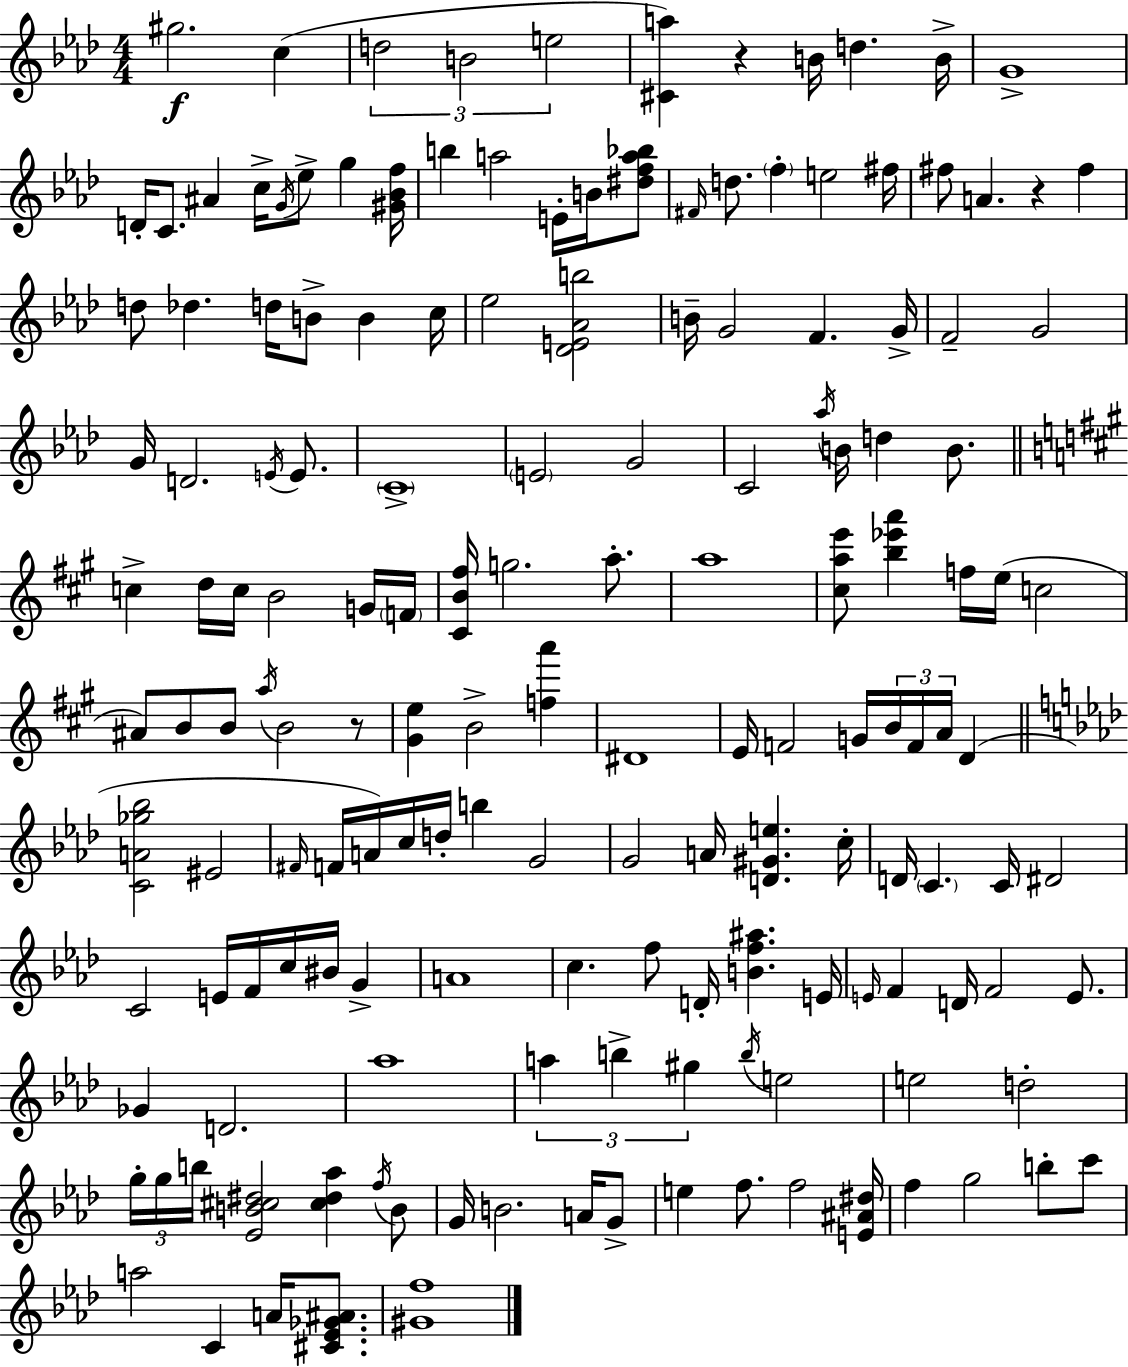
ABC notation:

X:1
T:
M:4/4
L:1/8
K:Fm
!f!^g6 (c2 | (3=d4 =B4 =e4 | [^C=a]2) z2 =B/2 =d3 !accent!=B/2 | !accent!G8 |
.=D/2 C3/2 ^A2 !accent!c/2 {/G/2} !accent!e g2 [^GBf]/2 | =b2 =a4 .=E/2 =B/2 [^df=a_b] | {^F/2} =d3/2 .=f2 =e4 ^f/2 | ^f =A3 z2 ^f2 |
=d _d3 =d/2 !accent!=B =B2 c/2 | e4 [D=EA=b]4 | !tenuto!=B/2 G4 F3 !accent!G/2 | !tenuto!F4 G4 |
G/2 =D6 {/=E/2} =E3/2 | !accent!C8 | =E4 G4 | C4 {/a/2} =B/2 =d2 =B3/2 ||
K:A
!accent!=c2 d/2 =c/2 B4 =G/2 =F/2 | [CBf]/2 =g6 .a3/2 | a8 | [cae'] [b_e'a']2 =f/2 (=e/2 =c4 |
^A) B B {/=a/2} B4 z | [Ge]2 !accent!B4 [=fa']2 | ^D8 | E/2 =F4 =G/2 (3B/2 =F/2 A/2 (D2 ||
K:Ab
[C=A_gb]4 ^E4 | {^F/2} =F/2 =A/2) c/2 .=d/2 =b2 G4 | G4 =A/2 [=D^G=e]3 .c/2 | =D/2 C3 C/2 ^D4 |
C4 =E/2 F/2 c/2 ^B/2 !accent!G2 | =A8 | c3 f .=D/2 [=Bf^a]3 =E/2 | {=E/2} F2 =D/2 F4 =E3/2 |
_G2 =D6 | a8 | (3=a2 !accent!=b2 ^g2 {/=b/2} =e4 | =e4 .=d4 |
(3.g/2 g/2 =b/2 [E=B^c^d]4 [^c^da]2 {/f/2} =B | G/2 =B6 =A/2 !accent!G | =e2 f3/2 f4 [=E^A^d]/2 | f2 g4 .=b c' |
=a4 C2 =A/2 [^CE_G^A]3/2 | [^Gf]8 |]